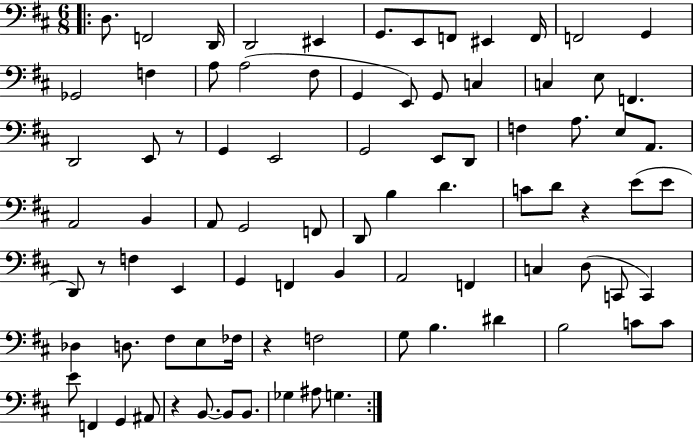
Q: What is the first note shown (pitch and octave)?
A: D3